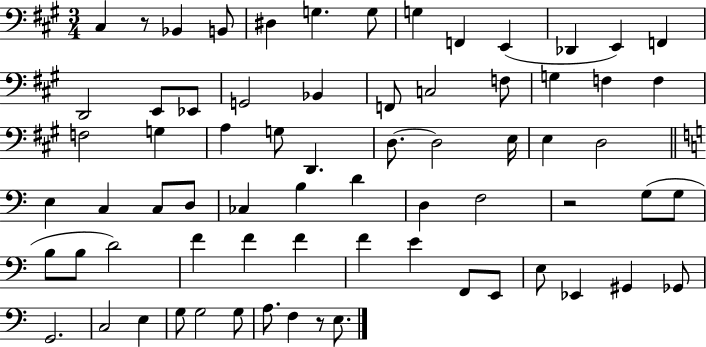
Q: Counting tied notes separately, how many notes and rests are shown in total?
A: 70